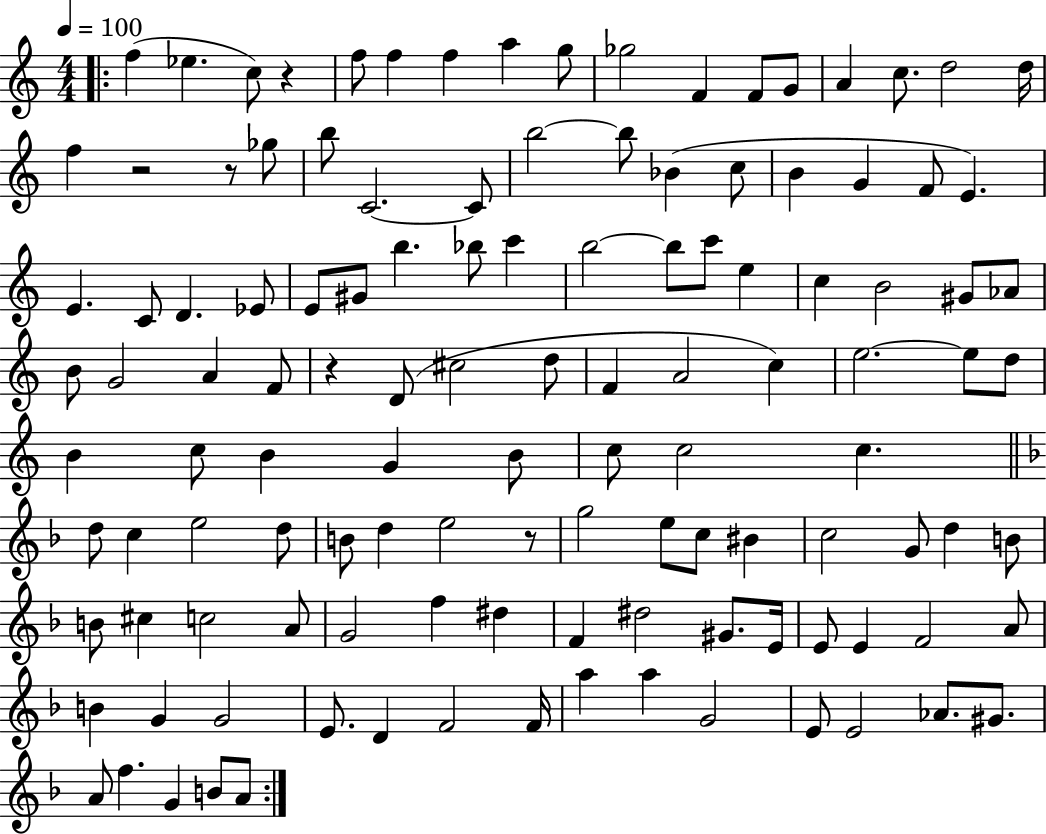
X:1
T:
M:4/4
L:1/8
Q:1/4=100
K:C
|: (f2 _e3 c) z2 | f f2 f2 a2 g | _g4 F2 F =G | A2 c3/2 d4 d/2 |
f2 z4 z _g | b C6- C | b4- b (_B2 c | B2 G2 F E3) |
E3 C D3 _E | E ^G b3 _b c'2 | b4- b c' e2 | c2 B4 ^G _A |
B G4 A2 F | z2 (D ^c4 d | F2 A4 c2) | e6- e d |
B2 c B2 G2 B | c c4 c3 ||
K:F
d c2 e4 d | =B d2 e4 z | g4 e c ^B2 | c4 G d2 =B |
=B ^c2 =c4 A | G4 f2 ^d2 | F2 ^d4 ^G3/2 E/2 | E E2 F4 A |
=B2 G2 G4 | E3/2 D2 F4 F/2 | a2 a2 G4 | E E4 _A3/2 ^G3/2 |
A f3 G2 =B A :|